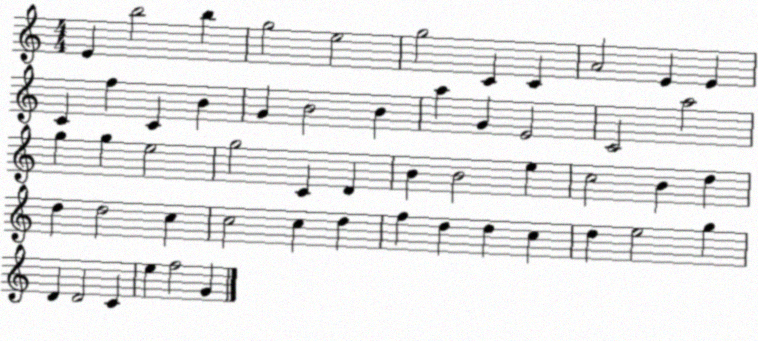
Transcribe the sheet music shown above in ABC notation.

X:1
T:
M:4/4
L:1/8
K:C
E2 b4 b2 | g4 e4 | g4 C2 C2 | A4 E2 E2 |
C2 f2 C2 B2 | G2 B4 B2 | a2 G2 E4 | C4 a4 |
g2 g2 e4 | g4 C2 D2 | B2 B4 e2 | c4 B2 d2 |
d2 d4 c2 | c4 c2 d2 | f2 d2 d2 c2 | d2 e4 g2 |
D2 D4 C2 | e2 f4 G2 |]